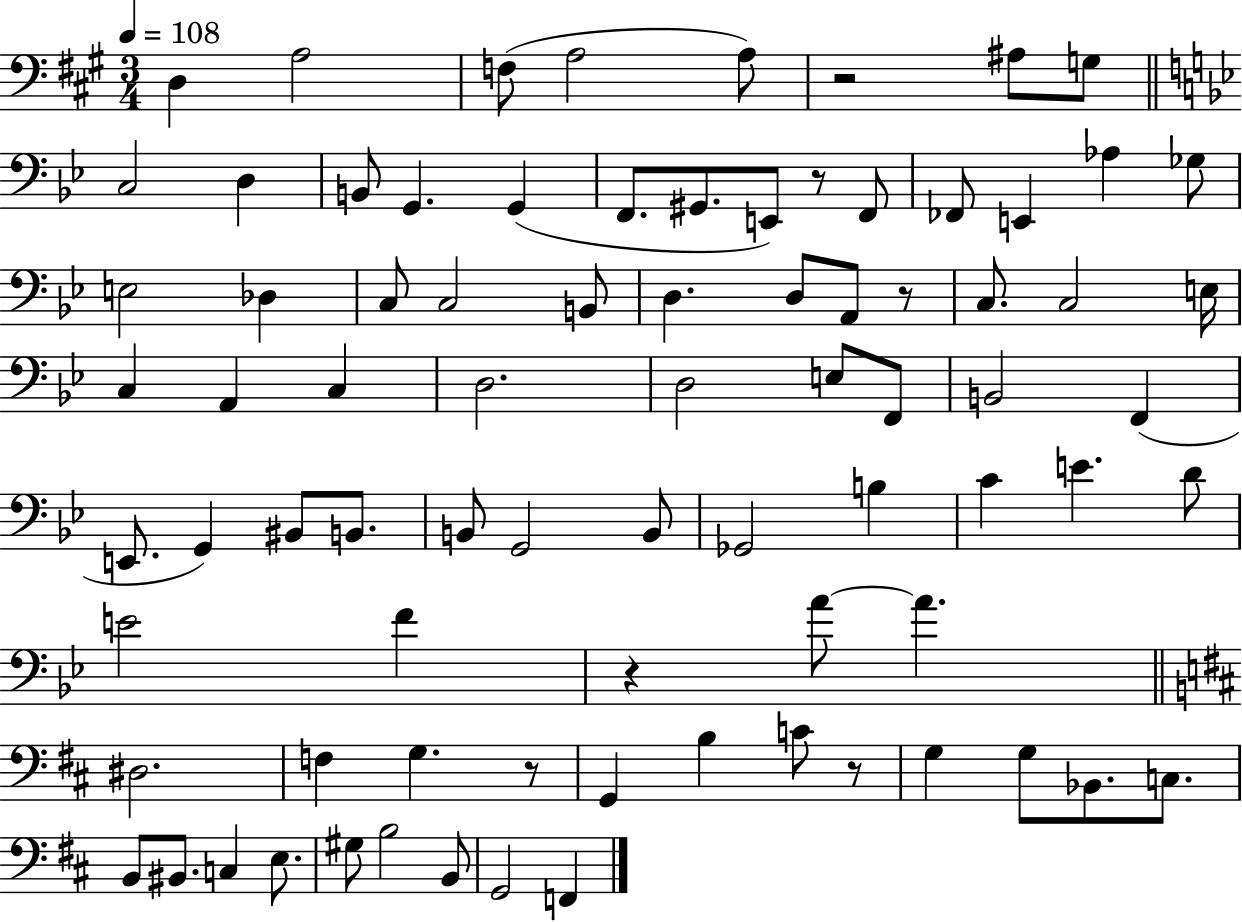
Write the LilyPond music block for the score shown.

{
  \clef bass
  \numericTimeSignature
  \time 3/4
  \key a \major
  \tempo 4 = 108
  d4 a2 | f8( a2 a8) | r2 ais8 g8 | \bar "||" \break \key g \minor c2 d4 | b,8 g,4. g,4( | f,8. gis,8. e,8) r8 f,8 | fes,8 e,4 aes4 ges8 | \break e2 des4 | c8 c2 b,8 | d4. d8 a,8 r8 | c8. c2 e16 | \break c4 a,4 c4 | d2. | d2 e8 f,8 | b,2 f,4( | \break e,8. g,4) bis,8 b,8. | b,8 g,2 b,8 | ges,2 b4 | c'4 e'4. d'8 | \break e'2 f'4 | r4 a'8~ a'4. | \bar "||" \break \key d \major dis2. | f4 g4. r8 | g,4 b4 c'8 r8 | g4 g8 bes,8. c8. | \break b,8 bis,8. c4 e8. | gis8 b2 b,8 | g,2 f,4 | \bar "|."
}